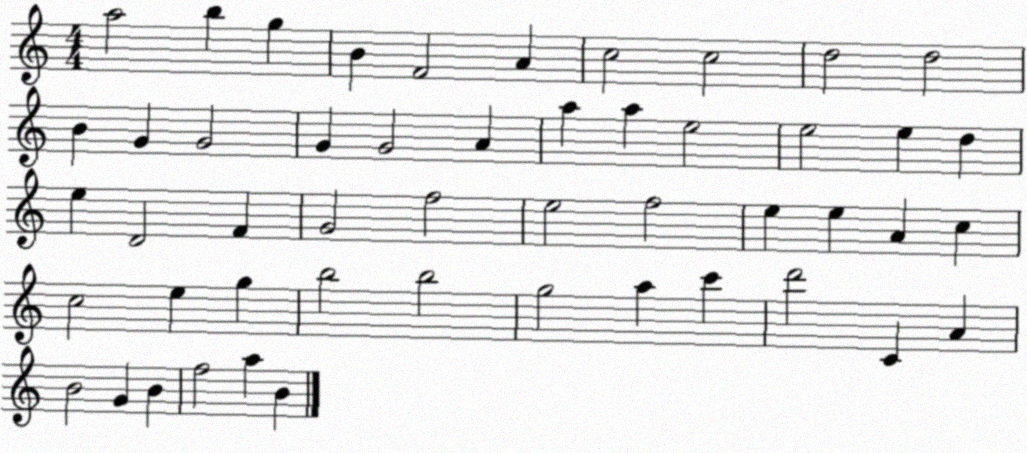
X:1
T:
M:4/4
L:1/8
K:C
a4 b2 g2 | B2 F4 A2 | c4 c4 | d4 d4 |
B2 G2 G4 | G2 G4 A2 | a2 a2 e4 | e4 e2 d2 |
e2 D4 F2 | G4 f4 | e4 f4 | e2 e2 A2 c2 |
c4 e2 g2 | b4 b4 | g4 a2 c'2 | d'4 C2 A2 |
B4 G2 B2 | f4 a2 B2 |]